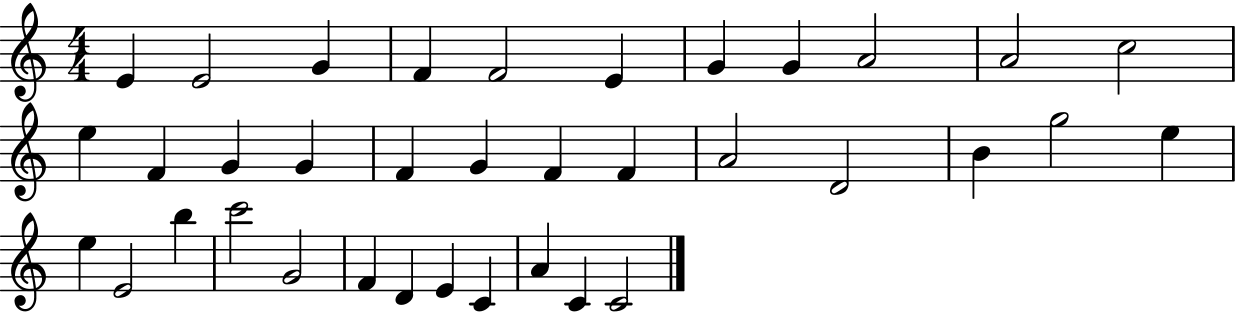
X:1
T:
M:4/4
L:1/8
K:C
E2 E4 G2 | F2 F4 E2 | G2 G2 A4 | A4 c4 |
e2 F2 G2 G2 | F2 G2 F2 F2 | A4 D4 | B2 g4 e2 |
e2 E4 b2 | c'4 G4 | F2 D2 E2 C2 | A2 C2 C4 |]